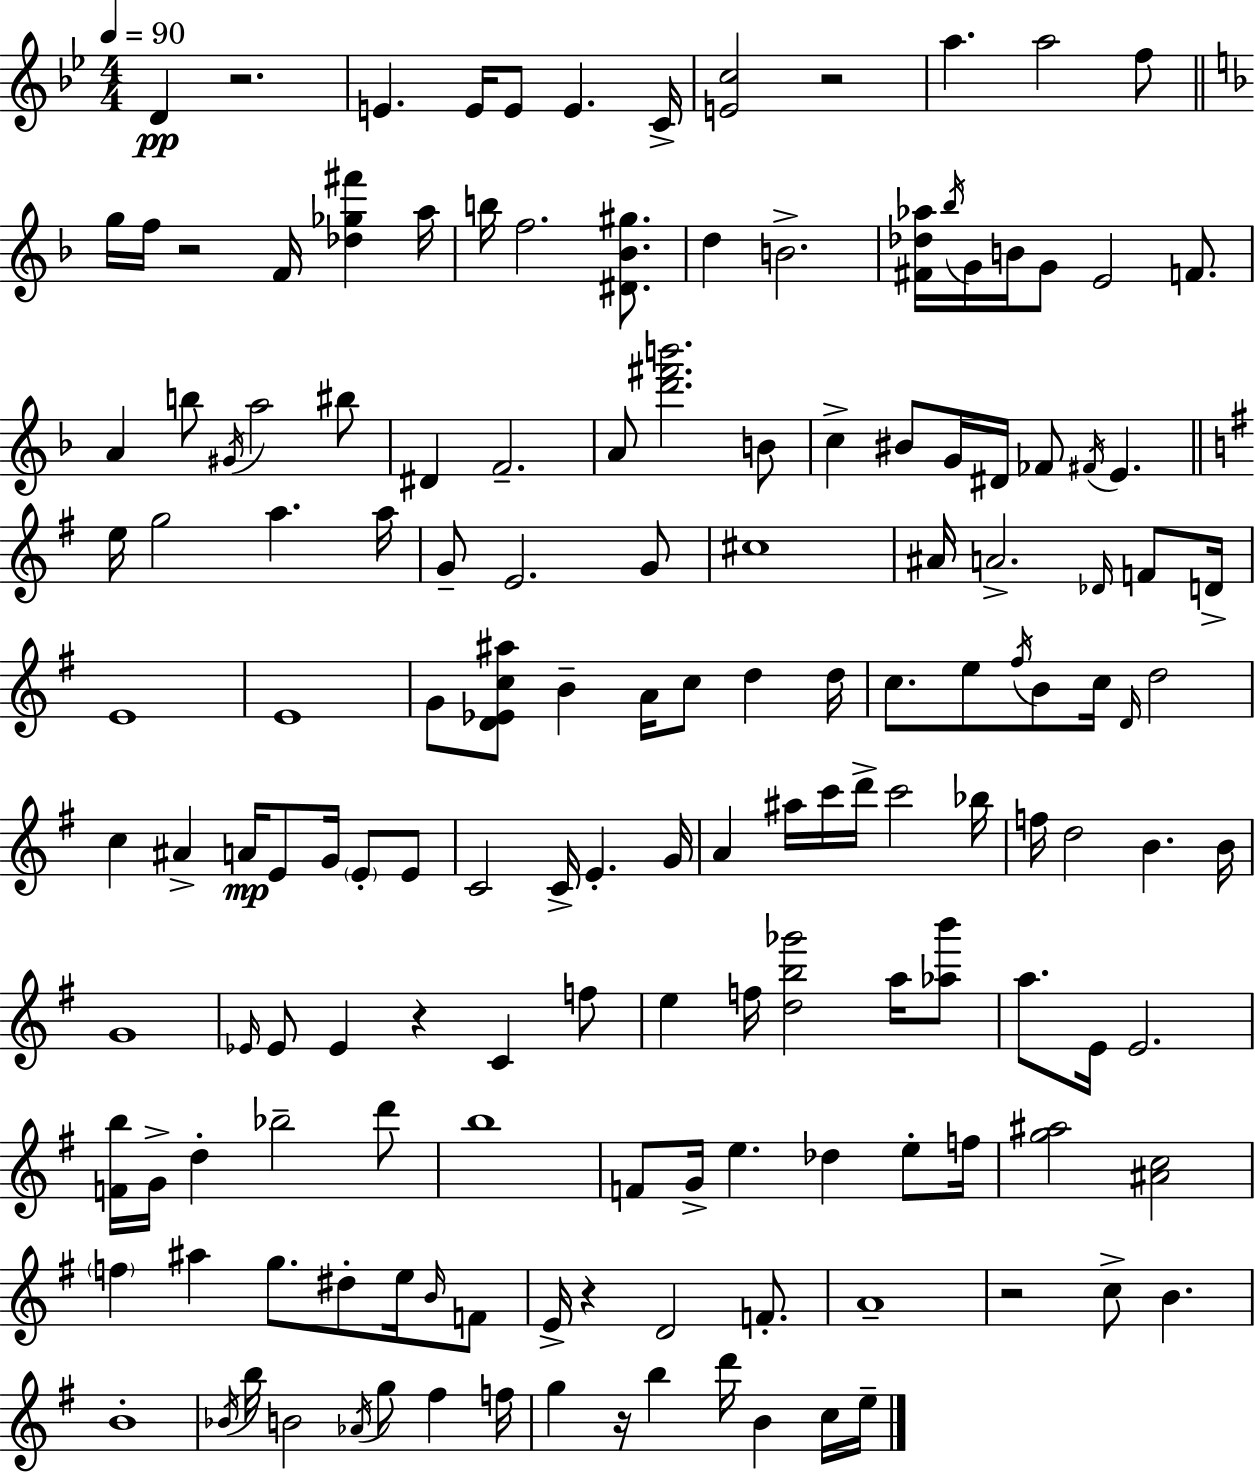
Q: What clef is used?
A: treble